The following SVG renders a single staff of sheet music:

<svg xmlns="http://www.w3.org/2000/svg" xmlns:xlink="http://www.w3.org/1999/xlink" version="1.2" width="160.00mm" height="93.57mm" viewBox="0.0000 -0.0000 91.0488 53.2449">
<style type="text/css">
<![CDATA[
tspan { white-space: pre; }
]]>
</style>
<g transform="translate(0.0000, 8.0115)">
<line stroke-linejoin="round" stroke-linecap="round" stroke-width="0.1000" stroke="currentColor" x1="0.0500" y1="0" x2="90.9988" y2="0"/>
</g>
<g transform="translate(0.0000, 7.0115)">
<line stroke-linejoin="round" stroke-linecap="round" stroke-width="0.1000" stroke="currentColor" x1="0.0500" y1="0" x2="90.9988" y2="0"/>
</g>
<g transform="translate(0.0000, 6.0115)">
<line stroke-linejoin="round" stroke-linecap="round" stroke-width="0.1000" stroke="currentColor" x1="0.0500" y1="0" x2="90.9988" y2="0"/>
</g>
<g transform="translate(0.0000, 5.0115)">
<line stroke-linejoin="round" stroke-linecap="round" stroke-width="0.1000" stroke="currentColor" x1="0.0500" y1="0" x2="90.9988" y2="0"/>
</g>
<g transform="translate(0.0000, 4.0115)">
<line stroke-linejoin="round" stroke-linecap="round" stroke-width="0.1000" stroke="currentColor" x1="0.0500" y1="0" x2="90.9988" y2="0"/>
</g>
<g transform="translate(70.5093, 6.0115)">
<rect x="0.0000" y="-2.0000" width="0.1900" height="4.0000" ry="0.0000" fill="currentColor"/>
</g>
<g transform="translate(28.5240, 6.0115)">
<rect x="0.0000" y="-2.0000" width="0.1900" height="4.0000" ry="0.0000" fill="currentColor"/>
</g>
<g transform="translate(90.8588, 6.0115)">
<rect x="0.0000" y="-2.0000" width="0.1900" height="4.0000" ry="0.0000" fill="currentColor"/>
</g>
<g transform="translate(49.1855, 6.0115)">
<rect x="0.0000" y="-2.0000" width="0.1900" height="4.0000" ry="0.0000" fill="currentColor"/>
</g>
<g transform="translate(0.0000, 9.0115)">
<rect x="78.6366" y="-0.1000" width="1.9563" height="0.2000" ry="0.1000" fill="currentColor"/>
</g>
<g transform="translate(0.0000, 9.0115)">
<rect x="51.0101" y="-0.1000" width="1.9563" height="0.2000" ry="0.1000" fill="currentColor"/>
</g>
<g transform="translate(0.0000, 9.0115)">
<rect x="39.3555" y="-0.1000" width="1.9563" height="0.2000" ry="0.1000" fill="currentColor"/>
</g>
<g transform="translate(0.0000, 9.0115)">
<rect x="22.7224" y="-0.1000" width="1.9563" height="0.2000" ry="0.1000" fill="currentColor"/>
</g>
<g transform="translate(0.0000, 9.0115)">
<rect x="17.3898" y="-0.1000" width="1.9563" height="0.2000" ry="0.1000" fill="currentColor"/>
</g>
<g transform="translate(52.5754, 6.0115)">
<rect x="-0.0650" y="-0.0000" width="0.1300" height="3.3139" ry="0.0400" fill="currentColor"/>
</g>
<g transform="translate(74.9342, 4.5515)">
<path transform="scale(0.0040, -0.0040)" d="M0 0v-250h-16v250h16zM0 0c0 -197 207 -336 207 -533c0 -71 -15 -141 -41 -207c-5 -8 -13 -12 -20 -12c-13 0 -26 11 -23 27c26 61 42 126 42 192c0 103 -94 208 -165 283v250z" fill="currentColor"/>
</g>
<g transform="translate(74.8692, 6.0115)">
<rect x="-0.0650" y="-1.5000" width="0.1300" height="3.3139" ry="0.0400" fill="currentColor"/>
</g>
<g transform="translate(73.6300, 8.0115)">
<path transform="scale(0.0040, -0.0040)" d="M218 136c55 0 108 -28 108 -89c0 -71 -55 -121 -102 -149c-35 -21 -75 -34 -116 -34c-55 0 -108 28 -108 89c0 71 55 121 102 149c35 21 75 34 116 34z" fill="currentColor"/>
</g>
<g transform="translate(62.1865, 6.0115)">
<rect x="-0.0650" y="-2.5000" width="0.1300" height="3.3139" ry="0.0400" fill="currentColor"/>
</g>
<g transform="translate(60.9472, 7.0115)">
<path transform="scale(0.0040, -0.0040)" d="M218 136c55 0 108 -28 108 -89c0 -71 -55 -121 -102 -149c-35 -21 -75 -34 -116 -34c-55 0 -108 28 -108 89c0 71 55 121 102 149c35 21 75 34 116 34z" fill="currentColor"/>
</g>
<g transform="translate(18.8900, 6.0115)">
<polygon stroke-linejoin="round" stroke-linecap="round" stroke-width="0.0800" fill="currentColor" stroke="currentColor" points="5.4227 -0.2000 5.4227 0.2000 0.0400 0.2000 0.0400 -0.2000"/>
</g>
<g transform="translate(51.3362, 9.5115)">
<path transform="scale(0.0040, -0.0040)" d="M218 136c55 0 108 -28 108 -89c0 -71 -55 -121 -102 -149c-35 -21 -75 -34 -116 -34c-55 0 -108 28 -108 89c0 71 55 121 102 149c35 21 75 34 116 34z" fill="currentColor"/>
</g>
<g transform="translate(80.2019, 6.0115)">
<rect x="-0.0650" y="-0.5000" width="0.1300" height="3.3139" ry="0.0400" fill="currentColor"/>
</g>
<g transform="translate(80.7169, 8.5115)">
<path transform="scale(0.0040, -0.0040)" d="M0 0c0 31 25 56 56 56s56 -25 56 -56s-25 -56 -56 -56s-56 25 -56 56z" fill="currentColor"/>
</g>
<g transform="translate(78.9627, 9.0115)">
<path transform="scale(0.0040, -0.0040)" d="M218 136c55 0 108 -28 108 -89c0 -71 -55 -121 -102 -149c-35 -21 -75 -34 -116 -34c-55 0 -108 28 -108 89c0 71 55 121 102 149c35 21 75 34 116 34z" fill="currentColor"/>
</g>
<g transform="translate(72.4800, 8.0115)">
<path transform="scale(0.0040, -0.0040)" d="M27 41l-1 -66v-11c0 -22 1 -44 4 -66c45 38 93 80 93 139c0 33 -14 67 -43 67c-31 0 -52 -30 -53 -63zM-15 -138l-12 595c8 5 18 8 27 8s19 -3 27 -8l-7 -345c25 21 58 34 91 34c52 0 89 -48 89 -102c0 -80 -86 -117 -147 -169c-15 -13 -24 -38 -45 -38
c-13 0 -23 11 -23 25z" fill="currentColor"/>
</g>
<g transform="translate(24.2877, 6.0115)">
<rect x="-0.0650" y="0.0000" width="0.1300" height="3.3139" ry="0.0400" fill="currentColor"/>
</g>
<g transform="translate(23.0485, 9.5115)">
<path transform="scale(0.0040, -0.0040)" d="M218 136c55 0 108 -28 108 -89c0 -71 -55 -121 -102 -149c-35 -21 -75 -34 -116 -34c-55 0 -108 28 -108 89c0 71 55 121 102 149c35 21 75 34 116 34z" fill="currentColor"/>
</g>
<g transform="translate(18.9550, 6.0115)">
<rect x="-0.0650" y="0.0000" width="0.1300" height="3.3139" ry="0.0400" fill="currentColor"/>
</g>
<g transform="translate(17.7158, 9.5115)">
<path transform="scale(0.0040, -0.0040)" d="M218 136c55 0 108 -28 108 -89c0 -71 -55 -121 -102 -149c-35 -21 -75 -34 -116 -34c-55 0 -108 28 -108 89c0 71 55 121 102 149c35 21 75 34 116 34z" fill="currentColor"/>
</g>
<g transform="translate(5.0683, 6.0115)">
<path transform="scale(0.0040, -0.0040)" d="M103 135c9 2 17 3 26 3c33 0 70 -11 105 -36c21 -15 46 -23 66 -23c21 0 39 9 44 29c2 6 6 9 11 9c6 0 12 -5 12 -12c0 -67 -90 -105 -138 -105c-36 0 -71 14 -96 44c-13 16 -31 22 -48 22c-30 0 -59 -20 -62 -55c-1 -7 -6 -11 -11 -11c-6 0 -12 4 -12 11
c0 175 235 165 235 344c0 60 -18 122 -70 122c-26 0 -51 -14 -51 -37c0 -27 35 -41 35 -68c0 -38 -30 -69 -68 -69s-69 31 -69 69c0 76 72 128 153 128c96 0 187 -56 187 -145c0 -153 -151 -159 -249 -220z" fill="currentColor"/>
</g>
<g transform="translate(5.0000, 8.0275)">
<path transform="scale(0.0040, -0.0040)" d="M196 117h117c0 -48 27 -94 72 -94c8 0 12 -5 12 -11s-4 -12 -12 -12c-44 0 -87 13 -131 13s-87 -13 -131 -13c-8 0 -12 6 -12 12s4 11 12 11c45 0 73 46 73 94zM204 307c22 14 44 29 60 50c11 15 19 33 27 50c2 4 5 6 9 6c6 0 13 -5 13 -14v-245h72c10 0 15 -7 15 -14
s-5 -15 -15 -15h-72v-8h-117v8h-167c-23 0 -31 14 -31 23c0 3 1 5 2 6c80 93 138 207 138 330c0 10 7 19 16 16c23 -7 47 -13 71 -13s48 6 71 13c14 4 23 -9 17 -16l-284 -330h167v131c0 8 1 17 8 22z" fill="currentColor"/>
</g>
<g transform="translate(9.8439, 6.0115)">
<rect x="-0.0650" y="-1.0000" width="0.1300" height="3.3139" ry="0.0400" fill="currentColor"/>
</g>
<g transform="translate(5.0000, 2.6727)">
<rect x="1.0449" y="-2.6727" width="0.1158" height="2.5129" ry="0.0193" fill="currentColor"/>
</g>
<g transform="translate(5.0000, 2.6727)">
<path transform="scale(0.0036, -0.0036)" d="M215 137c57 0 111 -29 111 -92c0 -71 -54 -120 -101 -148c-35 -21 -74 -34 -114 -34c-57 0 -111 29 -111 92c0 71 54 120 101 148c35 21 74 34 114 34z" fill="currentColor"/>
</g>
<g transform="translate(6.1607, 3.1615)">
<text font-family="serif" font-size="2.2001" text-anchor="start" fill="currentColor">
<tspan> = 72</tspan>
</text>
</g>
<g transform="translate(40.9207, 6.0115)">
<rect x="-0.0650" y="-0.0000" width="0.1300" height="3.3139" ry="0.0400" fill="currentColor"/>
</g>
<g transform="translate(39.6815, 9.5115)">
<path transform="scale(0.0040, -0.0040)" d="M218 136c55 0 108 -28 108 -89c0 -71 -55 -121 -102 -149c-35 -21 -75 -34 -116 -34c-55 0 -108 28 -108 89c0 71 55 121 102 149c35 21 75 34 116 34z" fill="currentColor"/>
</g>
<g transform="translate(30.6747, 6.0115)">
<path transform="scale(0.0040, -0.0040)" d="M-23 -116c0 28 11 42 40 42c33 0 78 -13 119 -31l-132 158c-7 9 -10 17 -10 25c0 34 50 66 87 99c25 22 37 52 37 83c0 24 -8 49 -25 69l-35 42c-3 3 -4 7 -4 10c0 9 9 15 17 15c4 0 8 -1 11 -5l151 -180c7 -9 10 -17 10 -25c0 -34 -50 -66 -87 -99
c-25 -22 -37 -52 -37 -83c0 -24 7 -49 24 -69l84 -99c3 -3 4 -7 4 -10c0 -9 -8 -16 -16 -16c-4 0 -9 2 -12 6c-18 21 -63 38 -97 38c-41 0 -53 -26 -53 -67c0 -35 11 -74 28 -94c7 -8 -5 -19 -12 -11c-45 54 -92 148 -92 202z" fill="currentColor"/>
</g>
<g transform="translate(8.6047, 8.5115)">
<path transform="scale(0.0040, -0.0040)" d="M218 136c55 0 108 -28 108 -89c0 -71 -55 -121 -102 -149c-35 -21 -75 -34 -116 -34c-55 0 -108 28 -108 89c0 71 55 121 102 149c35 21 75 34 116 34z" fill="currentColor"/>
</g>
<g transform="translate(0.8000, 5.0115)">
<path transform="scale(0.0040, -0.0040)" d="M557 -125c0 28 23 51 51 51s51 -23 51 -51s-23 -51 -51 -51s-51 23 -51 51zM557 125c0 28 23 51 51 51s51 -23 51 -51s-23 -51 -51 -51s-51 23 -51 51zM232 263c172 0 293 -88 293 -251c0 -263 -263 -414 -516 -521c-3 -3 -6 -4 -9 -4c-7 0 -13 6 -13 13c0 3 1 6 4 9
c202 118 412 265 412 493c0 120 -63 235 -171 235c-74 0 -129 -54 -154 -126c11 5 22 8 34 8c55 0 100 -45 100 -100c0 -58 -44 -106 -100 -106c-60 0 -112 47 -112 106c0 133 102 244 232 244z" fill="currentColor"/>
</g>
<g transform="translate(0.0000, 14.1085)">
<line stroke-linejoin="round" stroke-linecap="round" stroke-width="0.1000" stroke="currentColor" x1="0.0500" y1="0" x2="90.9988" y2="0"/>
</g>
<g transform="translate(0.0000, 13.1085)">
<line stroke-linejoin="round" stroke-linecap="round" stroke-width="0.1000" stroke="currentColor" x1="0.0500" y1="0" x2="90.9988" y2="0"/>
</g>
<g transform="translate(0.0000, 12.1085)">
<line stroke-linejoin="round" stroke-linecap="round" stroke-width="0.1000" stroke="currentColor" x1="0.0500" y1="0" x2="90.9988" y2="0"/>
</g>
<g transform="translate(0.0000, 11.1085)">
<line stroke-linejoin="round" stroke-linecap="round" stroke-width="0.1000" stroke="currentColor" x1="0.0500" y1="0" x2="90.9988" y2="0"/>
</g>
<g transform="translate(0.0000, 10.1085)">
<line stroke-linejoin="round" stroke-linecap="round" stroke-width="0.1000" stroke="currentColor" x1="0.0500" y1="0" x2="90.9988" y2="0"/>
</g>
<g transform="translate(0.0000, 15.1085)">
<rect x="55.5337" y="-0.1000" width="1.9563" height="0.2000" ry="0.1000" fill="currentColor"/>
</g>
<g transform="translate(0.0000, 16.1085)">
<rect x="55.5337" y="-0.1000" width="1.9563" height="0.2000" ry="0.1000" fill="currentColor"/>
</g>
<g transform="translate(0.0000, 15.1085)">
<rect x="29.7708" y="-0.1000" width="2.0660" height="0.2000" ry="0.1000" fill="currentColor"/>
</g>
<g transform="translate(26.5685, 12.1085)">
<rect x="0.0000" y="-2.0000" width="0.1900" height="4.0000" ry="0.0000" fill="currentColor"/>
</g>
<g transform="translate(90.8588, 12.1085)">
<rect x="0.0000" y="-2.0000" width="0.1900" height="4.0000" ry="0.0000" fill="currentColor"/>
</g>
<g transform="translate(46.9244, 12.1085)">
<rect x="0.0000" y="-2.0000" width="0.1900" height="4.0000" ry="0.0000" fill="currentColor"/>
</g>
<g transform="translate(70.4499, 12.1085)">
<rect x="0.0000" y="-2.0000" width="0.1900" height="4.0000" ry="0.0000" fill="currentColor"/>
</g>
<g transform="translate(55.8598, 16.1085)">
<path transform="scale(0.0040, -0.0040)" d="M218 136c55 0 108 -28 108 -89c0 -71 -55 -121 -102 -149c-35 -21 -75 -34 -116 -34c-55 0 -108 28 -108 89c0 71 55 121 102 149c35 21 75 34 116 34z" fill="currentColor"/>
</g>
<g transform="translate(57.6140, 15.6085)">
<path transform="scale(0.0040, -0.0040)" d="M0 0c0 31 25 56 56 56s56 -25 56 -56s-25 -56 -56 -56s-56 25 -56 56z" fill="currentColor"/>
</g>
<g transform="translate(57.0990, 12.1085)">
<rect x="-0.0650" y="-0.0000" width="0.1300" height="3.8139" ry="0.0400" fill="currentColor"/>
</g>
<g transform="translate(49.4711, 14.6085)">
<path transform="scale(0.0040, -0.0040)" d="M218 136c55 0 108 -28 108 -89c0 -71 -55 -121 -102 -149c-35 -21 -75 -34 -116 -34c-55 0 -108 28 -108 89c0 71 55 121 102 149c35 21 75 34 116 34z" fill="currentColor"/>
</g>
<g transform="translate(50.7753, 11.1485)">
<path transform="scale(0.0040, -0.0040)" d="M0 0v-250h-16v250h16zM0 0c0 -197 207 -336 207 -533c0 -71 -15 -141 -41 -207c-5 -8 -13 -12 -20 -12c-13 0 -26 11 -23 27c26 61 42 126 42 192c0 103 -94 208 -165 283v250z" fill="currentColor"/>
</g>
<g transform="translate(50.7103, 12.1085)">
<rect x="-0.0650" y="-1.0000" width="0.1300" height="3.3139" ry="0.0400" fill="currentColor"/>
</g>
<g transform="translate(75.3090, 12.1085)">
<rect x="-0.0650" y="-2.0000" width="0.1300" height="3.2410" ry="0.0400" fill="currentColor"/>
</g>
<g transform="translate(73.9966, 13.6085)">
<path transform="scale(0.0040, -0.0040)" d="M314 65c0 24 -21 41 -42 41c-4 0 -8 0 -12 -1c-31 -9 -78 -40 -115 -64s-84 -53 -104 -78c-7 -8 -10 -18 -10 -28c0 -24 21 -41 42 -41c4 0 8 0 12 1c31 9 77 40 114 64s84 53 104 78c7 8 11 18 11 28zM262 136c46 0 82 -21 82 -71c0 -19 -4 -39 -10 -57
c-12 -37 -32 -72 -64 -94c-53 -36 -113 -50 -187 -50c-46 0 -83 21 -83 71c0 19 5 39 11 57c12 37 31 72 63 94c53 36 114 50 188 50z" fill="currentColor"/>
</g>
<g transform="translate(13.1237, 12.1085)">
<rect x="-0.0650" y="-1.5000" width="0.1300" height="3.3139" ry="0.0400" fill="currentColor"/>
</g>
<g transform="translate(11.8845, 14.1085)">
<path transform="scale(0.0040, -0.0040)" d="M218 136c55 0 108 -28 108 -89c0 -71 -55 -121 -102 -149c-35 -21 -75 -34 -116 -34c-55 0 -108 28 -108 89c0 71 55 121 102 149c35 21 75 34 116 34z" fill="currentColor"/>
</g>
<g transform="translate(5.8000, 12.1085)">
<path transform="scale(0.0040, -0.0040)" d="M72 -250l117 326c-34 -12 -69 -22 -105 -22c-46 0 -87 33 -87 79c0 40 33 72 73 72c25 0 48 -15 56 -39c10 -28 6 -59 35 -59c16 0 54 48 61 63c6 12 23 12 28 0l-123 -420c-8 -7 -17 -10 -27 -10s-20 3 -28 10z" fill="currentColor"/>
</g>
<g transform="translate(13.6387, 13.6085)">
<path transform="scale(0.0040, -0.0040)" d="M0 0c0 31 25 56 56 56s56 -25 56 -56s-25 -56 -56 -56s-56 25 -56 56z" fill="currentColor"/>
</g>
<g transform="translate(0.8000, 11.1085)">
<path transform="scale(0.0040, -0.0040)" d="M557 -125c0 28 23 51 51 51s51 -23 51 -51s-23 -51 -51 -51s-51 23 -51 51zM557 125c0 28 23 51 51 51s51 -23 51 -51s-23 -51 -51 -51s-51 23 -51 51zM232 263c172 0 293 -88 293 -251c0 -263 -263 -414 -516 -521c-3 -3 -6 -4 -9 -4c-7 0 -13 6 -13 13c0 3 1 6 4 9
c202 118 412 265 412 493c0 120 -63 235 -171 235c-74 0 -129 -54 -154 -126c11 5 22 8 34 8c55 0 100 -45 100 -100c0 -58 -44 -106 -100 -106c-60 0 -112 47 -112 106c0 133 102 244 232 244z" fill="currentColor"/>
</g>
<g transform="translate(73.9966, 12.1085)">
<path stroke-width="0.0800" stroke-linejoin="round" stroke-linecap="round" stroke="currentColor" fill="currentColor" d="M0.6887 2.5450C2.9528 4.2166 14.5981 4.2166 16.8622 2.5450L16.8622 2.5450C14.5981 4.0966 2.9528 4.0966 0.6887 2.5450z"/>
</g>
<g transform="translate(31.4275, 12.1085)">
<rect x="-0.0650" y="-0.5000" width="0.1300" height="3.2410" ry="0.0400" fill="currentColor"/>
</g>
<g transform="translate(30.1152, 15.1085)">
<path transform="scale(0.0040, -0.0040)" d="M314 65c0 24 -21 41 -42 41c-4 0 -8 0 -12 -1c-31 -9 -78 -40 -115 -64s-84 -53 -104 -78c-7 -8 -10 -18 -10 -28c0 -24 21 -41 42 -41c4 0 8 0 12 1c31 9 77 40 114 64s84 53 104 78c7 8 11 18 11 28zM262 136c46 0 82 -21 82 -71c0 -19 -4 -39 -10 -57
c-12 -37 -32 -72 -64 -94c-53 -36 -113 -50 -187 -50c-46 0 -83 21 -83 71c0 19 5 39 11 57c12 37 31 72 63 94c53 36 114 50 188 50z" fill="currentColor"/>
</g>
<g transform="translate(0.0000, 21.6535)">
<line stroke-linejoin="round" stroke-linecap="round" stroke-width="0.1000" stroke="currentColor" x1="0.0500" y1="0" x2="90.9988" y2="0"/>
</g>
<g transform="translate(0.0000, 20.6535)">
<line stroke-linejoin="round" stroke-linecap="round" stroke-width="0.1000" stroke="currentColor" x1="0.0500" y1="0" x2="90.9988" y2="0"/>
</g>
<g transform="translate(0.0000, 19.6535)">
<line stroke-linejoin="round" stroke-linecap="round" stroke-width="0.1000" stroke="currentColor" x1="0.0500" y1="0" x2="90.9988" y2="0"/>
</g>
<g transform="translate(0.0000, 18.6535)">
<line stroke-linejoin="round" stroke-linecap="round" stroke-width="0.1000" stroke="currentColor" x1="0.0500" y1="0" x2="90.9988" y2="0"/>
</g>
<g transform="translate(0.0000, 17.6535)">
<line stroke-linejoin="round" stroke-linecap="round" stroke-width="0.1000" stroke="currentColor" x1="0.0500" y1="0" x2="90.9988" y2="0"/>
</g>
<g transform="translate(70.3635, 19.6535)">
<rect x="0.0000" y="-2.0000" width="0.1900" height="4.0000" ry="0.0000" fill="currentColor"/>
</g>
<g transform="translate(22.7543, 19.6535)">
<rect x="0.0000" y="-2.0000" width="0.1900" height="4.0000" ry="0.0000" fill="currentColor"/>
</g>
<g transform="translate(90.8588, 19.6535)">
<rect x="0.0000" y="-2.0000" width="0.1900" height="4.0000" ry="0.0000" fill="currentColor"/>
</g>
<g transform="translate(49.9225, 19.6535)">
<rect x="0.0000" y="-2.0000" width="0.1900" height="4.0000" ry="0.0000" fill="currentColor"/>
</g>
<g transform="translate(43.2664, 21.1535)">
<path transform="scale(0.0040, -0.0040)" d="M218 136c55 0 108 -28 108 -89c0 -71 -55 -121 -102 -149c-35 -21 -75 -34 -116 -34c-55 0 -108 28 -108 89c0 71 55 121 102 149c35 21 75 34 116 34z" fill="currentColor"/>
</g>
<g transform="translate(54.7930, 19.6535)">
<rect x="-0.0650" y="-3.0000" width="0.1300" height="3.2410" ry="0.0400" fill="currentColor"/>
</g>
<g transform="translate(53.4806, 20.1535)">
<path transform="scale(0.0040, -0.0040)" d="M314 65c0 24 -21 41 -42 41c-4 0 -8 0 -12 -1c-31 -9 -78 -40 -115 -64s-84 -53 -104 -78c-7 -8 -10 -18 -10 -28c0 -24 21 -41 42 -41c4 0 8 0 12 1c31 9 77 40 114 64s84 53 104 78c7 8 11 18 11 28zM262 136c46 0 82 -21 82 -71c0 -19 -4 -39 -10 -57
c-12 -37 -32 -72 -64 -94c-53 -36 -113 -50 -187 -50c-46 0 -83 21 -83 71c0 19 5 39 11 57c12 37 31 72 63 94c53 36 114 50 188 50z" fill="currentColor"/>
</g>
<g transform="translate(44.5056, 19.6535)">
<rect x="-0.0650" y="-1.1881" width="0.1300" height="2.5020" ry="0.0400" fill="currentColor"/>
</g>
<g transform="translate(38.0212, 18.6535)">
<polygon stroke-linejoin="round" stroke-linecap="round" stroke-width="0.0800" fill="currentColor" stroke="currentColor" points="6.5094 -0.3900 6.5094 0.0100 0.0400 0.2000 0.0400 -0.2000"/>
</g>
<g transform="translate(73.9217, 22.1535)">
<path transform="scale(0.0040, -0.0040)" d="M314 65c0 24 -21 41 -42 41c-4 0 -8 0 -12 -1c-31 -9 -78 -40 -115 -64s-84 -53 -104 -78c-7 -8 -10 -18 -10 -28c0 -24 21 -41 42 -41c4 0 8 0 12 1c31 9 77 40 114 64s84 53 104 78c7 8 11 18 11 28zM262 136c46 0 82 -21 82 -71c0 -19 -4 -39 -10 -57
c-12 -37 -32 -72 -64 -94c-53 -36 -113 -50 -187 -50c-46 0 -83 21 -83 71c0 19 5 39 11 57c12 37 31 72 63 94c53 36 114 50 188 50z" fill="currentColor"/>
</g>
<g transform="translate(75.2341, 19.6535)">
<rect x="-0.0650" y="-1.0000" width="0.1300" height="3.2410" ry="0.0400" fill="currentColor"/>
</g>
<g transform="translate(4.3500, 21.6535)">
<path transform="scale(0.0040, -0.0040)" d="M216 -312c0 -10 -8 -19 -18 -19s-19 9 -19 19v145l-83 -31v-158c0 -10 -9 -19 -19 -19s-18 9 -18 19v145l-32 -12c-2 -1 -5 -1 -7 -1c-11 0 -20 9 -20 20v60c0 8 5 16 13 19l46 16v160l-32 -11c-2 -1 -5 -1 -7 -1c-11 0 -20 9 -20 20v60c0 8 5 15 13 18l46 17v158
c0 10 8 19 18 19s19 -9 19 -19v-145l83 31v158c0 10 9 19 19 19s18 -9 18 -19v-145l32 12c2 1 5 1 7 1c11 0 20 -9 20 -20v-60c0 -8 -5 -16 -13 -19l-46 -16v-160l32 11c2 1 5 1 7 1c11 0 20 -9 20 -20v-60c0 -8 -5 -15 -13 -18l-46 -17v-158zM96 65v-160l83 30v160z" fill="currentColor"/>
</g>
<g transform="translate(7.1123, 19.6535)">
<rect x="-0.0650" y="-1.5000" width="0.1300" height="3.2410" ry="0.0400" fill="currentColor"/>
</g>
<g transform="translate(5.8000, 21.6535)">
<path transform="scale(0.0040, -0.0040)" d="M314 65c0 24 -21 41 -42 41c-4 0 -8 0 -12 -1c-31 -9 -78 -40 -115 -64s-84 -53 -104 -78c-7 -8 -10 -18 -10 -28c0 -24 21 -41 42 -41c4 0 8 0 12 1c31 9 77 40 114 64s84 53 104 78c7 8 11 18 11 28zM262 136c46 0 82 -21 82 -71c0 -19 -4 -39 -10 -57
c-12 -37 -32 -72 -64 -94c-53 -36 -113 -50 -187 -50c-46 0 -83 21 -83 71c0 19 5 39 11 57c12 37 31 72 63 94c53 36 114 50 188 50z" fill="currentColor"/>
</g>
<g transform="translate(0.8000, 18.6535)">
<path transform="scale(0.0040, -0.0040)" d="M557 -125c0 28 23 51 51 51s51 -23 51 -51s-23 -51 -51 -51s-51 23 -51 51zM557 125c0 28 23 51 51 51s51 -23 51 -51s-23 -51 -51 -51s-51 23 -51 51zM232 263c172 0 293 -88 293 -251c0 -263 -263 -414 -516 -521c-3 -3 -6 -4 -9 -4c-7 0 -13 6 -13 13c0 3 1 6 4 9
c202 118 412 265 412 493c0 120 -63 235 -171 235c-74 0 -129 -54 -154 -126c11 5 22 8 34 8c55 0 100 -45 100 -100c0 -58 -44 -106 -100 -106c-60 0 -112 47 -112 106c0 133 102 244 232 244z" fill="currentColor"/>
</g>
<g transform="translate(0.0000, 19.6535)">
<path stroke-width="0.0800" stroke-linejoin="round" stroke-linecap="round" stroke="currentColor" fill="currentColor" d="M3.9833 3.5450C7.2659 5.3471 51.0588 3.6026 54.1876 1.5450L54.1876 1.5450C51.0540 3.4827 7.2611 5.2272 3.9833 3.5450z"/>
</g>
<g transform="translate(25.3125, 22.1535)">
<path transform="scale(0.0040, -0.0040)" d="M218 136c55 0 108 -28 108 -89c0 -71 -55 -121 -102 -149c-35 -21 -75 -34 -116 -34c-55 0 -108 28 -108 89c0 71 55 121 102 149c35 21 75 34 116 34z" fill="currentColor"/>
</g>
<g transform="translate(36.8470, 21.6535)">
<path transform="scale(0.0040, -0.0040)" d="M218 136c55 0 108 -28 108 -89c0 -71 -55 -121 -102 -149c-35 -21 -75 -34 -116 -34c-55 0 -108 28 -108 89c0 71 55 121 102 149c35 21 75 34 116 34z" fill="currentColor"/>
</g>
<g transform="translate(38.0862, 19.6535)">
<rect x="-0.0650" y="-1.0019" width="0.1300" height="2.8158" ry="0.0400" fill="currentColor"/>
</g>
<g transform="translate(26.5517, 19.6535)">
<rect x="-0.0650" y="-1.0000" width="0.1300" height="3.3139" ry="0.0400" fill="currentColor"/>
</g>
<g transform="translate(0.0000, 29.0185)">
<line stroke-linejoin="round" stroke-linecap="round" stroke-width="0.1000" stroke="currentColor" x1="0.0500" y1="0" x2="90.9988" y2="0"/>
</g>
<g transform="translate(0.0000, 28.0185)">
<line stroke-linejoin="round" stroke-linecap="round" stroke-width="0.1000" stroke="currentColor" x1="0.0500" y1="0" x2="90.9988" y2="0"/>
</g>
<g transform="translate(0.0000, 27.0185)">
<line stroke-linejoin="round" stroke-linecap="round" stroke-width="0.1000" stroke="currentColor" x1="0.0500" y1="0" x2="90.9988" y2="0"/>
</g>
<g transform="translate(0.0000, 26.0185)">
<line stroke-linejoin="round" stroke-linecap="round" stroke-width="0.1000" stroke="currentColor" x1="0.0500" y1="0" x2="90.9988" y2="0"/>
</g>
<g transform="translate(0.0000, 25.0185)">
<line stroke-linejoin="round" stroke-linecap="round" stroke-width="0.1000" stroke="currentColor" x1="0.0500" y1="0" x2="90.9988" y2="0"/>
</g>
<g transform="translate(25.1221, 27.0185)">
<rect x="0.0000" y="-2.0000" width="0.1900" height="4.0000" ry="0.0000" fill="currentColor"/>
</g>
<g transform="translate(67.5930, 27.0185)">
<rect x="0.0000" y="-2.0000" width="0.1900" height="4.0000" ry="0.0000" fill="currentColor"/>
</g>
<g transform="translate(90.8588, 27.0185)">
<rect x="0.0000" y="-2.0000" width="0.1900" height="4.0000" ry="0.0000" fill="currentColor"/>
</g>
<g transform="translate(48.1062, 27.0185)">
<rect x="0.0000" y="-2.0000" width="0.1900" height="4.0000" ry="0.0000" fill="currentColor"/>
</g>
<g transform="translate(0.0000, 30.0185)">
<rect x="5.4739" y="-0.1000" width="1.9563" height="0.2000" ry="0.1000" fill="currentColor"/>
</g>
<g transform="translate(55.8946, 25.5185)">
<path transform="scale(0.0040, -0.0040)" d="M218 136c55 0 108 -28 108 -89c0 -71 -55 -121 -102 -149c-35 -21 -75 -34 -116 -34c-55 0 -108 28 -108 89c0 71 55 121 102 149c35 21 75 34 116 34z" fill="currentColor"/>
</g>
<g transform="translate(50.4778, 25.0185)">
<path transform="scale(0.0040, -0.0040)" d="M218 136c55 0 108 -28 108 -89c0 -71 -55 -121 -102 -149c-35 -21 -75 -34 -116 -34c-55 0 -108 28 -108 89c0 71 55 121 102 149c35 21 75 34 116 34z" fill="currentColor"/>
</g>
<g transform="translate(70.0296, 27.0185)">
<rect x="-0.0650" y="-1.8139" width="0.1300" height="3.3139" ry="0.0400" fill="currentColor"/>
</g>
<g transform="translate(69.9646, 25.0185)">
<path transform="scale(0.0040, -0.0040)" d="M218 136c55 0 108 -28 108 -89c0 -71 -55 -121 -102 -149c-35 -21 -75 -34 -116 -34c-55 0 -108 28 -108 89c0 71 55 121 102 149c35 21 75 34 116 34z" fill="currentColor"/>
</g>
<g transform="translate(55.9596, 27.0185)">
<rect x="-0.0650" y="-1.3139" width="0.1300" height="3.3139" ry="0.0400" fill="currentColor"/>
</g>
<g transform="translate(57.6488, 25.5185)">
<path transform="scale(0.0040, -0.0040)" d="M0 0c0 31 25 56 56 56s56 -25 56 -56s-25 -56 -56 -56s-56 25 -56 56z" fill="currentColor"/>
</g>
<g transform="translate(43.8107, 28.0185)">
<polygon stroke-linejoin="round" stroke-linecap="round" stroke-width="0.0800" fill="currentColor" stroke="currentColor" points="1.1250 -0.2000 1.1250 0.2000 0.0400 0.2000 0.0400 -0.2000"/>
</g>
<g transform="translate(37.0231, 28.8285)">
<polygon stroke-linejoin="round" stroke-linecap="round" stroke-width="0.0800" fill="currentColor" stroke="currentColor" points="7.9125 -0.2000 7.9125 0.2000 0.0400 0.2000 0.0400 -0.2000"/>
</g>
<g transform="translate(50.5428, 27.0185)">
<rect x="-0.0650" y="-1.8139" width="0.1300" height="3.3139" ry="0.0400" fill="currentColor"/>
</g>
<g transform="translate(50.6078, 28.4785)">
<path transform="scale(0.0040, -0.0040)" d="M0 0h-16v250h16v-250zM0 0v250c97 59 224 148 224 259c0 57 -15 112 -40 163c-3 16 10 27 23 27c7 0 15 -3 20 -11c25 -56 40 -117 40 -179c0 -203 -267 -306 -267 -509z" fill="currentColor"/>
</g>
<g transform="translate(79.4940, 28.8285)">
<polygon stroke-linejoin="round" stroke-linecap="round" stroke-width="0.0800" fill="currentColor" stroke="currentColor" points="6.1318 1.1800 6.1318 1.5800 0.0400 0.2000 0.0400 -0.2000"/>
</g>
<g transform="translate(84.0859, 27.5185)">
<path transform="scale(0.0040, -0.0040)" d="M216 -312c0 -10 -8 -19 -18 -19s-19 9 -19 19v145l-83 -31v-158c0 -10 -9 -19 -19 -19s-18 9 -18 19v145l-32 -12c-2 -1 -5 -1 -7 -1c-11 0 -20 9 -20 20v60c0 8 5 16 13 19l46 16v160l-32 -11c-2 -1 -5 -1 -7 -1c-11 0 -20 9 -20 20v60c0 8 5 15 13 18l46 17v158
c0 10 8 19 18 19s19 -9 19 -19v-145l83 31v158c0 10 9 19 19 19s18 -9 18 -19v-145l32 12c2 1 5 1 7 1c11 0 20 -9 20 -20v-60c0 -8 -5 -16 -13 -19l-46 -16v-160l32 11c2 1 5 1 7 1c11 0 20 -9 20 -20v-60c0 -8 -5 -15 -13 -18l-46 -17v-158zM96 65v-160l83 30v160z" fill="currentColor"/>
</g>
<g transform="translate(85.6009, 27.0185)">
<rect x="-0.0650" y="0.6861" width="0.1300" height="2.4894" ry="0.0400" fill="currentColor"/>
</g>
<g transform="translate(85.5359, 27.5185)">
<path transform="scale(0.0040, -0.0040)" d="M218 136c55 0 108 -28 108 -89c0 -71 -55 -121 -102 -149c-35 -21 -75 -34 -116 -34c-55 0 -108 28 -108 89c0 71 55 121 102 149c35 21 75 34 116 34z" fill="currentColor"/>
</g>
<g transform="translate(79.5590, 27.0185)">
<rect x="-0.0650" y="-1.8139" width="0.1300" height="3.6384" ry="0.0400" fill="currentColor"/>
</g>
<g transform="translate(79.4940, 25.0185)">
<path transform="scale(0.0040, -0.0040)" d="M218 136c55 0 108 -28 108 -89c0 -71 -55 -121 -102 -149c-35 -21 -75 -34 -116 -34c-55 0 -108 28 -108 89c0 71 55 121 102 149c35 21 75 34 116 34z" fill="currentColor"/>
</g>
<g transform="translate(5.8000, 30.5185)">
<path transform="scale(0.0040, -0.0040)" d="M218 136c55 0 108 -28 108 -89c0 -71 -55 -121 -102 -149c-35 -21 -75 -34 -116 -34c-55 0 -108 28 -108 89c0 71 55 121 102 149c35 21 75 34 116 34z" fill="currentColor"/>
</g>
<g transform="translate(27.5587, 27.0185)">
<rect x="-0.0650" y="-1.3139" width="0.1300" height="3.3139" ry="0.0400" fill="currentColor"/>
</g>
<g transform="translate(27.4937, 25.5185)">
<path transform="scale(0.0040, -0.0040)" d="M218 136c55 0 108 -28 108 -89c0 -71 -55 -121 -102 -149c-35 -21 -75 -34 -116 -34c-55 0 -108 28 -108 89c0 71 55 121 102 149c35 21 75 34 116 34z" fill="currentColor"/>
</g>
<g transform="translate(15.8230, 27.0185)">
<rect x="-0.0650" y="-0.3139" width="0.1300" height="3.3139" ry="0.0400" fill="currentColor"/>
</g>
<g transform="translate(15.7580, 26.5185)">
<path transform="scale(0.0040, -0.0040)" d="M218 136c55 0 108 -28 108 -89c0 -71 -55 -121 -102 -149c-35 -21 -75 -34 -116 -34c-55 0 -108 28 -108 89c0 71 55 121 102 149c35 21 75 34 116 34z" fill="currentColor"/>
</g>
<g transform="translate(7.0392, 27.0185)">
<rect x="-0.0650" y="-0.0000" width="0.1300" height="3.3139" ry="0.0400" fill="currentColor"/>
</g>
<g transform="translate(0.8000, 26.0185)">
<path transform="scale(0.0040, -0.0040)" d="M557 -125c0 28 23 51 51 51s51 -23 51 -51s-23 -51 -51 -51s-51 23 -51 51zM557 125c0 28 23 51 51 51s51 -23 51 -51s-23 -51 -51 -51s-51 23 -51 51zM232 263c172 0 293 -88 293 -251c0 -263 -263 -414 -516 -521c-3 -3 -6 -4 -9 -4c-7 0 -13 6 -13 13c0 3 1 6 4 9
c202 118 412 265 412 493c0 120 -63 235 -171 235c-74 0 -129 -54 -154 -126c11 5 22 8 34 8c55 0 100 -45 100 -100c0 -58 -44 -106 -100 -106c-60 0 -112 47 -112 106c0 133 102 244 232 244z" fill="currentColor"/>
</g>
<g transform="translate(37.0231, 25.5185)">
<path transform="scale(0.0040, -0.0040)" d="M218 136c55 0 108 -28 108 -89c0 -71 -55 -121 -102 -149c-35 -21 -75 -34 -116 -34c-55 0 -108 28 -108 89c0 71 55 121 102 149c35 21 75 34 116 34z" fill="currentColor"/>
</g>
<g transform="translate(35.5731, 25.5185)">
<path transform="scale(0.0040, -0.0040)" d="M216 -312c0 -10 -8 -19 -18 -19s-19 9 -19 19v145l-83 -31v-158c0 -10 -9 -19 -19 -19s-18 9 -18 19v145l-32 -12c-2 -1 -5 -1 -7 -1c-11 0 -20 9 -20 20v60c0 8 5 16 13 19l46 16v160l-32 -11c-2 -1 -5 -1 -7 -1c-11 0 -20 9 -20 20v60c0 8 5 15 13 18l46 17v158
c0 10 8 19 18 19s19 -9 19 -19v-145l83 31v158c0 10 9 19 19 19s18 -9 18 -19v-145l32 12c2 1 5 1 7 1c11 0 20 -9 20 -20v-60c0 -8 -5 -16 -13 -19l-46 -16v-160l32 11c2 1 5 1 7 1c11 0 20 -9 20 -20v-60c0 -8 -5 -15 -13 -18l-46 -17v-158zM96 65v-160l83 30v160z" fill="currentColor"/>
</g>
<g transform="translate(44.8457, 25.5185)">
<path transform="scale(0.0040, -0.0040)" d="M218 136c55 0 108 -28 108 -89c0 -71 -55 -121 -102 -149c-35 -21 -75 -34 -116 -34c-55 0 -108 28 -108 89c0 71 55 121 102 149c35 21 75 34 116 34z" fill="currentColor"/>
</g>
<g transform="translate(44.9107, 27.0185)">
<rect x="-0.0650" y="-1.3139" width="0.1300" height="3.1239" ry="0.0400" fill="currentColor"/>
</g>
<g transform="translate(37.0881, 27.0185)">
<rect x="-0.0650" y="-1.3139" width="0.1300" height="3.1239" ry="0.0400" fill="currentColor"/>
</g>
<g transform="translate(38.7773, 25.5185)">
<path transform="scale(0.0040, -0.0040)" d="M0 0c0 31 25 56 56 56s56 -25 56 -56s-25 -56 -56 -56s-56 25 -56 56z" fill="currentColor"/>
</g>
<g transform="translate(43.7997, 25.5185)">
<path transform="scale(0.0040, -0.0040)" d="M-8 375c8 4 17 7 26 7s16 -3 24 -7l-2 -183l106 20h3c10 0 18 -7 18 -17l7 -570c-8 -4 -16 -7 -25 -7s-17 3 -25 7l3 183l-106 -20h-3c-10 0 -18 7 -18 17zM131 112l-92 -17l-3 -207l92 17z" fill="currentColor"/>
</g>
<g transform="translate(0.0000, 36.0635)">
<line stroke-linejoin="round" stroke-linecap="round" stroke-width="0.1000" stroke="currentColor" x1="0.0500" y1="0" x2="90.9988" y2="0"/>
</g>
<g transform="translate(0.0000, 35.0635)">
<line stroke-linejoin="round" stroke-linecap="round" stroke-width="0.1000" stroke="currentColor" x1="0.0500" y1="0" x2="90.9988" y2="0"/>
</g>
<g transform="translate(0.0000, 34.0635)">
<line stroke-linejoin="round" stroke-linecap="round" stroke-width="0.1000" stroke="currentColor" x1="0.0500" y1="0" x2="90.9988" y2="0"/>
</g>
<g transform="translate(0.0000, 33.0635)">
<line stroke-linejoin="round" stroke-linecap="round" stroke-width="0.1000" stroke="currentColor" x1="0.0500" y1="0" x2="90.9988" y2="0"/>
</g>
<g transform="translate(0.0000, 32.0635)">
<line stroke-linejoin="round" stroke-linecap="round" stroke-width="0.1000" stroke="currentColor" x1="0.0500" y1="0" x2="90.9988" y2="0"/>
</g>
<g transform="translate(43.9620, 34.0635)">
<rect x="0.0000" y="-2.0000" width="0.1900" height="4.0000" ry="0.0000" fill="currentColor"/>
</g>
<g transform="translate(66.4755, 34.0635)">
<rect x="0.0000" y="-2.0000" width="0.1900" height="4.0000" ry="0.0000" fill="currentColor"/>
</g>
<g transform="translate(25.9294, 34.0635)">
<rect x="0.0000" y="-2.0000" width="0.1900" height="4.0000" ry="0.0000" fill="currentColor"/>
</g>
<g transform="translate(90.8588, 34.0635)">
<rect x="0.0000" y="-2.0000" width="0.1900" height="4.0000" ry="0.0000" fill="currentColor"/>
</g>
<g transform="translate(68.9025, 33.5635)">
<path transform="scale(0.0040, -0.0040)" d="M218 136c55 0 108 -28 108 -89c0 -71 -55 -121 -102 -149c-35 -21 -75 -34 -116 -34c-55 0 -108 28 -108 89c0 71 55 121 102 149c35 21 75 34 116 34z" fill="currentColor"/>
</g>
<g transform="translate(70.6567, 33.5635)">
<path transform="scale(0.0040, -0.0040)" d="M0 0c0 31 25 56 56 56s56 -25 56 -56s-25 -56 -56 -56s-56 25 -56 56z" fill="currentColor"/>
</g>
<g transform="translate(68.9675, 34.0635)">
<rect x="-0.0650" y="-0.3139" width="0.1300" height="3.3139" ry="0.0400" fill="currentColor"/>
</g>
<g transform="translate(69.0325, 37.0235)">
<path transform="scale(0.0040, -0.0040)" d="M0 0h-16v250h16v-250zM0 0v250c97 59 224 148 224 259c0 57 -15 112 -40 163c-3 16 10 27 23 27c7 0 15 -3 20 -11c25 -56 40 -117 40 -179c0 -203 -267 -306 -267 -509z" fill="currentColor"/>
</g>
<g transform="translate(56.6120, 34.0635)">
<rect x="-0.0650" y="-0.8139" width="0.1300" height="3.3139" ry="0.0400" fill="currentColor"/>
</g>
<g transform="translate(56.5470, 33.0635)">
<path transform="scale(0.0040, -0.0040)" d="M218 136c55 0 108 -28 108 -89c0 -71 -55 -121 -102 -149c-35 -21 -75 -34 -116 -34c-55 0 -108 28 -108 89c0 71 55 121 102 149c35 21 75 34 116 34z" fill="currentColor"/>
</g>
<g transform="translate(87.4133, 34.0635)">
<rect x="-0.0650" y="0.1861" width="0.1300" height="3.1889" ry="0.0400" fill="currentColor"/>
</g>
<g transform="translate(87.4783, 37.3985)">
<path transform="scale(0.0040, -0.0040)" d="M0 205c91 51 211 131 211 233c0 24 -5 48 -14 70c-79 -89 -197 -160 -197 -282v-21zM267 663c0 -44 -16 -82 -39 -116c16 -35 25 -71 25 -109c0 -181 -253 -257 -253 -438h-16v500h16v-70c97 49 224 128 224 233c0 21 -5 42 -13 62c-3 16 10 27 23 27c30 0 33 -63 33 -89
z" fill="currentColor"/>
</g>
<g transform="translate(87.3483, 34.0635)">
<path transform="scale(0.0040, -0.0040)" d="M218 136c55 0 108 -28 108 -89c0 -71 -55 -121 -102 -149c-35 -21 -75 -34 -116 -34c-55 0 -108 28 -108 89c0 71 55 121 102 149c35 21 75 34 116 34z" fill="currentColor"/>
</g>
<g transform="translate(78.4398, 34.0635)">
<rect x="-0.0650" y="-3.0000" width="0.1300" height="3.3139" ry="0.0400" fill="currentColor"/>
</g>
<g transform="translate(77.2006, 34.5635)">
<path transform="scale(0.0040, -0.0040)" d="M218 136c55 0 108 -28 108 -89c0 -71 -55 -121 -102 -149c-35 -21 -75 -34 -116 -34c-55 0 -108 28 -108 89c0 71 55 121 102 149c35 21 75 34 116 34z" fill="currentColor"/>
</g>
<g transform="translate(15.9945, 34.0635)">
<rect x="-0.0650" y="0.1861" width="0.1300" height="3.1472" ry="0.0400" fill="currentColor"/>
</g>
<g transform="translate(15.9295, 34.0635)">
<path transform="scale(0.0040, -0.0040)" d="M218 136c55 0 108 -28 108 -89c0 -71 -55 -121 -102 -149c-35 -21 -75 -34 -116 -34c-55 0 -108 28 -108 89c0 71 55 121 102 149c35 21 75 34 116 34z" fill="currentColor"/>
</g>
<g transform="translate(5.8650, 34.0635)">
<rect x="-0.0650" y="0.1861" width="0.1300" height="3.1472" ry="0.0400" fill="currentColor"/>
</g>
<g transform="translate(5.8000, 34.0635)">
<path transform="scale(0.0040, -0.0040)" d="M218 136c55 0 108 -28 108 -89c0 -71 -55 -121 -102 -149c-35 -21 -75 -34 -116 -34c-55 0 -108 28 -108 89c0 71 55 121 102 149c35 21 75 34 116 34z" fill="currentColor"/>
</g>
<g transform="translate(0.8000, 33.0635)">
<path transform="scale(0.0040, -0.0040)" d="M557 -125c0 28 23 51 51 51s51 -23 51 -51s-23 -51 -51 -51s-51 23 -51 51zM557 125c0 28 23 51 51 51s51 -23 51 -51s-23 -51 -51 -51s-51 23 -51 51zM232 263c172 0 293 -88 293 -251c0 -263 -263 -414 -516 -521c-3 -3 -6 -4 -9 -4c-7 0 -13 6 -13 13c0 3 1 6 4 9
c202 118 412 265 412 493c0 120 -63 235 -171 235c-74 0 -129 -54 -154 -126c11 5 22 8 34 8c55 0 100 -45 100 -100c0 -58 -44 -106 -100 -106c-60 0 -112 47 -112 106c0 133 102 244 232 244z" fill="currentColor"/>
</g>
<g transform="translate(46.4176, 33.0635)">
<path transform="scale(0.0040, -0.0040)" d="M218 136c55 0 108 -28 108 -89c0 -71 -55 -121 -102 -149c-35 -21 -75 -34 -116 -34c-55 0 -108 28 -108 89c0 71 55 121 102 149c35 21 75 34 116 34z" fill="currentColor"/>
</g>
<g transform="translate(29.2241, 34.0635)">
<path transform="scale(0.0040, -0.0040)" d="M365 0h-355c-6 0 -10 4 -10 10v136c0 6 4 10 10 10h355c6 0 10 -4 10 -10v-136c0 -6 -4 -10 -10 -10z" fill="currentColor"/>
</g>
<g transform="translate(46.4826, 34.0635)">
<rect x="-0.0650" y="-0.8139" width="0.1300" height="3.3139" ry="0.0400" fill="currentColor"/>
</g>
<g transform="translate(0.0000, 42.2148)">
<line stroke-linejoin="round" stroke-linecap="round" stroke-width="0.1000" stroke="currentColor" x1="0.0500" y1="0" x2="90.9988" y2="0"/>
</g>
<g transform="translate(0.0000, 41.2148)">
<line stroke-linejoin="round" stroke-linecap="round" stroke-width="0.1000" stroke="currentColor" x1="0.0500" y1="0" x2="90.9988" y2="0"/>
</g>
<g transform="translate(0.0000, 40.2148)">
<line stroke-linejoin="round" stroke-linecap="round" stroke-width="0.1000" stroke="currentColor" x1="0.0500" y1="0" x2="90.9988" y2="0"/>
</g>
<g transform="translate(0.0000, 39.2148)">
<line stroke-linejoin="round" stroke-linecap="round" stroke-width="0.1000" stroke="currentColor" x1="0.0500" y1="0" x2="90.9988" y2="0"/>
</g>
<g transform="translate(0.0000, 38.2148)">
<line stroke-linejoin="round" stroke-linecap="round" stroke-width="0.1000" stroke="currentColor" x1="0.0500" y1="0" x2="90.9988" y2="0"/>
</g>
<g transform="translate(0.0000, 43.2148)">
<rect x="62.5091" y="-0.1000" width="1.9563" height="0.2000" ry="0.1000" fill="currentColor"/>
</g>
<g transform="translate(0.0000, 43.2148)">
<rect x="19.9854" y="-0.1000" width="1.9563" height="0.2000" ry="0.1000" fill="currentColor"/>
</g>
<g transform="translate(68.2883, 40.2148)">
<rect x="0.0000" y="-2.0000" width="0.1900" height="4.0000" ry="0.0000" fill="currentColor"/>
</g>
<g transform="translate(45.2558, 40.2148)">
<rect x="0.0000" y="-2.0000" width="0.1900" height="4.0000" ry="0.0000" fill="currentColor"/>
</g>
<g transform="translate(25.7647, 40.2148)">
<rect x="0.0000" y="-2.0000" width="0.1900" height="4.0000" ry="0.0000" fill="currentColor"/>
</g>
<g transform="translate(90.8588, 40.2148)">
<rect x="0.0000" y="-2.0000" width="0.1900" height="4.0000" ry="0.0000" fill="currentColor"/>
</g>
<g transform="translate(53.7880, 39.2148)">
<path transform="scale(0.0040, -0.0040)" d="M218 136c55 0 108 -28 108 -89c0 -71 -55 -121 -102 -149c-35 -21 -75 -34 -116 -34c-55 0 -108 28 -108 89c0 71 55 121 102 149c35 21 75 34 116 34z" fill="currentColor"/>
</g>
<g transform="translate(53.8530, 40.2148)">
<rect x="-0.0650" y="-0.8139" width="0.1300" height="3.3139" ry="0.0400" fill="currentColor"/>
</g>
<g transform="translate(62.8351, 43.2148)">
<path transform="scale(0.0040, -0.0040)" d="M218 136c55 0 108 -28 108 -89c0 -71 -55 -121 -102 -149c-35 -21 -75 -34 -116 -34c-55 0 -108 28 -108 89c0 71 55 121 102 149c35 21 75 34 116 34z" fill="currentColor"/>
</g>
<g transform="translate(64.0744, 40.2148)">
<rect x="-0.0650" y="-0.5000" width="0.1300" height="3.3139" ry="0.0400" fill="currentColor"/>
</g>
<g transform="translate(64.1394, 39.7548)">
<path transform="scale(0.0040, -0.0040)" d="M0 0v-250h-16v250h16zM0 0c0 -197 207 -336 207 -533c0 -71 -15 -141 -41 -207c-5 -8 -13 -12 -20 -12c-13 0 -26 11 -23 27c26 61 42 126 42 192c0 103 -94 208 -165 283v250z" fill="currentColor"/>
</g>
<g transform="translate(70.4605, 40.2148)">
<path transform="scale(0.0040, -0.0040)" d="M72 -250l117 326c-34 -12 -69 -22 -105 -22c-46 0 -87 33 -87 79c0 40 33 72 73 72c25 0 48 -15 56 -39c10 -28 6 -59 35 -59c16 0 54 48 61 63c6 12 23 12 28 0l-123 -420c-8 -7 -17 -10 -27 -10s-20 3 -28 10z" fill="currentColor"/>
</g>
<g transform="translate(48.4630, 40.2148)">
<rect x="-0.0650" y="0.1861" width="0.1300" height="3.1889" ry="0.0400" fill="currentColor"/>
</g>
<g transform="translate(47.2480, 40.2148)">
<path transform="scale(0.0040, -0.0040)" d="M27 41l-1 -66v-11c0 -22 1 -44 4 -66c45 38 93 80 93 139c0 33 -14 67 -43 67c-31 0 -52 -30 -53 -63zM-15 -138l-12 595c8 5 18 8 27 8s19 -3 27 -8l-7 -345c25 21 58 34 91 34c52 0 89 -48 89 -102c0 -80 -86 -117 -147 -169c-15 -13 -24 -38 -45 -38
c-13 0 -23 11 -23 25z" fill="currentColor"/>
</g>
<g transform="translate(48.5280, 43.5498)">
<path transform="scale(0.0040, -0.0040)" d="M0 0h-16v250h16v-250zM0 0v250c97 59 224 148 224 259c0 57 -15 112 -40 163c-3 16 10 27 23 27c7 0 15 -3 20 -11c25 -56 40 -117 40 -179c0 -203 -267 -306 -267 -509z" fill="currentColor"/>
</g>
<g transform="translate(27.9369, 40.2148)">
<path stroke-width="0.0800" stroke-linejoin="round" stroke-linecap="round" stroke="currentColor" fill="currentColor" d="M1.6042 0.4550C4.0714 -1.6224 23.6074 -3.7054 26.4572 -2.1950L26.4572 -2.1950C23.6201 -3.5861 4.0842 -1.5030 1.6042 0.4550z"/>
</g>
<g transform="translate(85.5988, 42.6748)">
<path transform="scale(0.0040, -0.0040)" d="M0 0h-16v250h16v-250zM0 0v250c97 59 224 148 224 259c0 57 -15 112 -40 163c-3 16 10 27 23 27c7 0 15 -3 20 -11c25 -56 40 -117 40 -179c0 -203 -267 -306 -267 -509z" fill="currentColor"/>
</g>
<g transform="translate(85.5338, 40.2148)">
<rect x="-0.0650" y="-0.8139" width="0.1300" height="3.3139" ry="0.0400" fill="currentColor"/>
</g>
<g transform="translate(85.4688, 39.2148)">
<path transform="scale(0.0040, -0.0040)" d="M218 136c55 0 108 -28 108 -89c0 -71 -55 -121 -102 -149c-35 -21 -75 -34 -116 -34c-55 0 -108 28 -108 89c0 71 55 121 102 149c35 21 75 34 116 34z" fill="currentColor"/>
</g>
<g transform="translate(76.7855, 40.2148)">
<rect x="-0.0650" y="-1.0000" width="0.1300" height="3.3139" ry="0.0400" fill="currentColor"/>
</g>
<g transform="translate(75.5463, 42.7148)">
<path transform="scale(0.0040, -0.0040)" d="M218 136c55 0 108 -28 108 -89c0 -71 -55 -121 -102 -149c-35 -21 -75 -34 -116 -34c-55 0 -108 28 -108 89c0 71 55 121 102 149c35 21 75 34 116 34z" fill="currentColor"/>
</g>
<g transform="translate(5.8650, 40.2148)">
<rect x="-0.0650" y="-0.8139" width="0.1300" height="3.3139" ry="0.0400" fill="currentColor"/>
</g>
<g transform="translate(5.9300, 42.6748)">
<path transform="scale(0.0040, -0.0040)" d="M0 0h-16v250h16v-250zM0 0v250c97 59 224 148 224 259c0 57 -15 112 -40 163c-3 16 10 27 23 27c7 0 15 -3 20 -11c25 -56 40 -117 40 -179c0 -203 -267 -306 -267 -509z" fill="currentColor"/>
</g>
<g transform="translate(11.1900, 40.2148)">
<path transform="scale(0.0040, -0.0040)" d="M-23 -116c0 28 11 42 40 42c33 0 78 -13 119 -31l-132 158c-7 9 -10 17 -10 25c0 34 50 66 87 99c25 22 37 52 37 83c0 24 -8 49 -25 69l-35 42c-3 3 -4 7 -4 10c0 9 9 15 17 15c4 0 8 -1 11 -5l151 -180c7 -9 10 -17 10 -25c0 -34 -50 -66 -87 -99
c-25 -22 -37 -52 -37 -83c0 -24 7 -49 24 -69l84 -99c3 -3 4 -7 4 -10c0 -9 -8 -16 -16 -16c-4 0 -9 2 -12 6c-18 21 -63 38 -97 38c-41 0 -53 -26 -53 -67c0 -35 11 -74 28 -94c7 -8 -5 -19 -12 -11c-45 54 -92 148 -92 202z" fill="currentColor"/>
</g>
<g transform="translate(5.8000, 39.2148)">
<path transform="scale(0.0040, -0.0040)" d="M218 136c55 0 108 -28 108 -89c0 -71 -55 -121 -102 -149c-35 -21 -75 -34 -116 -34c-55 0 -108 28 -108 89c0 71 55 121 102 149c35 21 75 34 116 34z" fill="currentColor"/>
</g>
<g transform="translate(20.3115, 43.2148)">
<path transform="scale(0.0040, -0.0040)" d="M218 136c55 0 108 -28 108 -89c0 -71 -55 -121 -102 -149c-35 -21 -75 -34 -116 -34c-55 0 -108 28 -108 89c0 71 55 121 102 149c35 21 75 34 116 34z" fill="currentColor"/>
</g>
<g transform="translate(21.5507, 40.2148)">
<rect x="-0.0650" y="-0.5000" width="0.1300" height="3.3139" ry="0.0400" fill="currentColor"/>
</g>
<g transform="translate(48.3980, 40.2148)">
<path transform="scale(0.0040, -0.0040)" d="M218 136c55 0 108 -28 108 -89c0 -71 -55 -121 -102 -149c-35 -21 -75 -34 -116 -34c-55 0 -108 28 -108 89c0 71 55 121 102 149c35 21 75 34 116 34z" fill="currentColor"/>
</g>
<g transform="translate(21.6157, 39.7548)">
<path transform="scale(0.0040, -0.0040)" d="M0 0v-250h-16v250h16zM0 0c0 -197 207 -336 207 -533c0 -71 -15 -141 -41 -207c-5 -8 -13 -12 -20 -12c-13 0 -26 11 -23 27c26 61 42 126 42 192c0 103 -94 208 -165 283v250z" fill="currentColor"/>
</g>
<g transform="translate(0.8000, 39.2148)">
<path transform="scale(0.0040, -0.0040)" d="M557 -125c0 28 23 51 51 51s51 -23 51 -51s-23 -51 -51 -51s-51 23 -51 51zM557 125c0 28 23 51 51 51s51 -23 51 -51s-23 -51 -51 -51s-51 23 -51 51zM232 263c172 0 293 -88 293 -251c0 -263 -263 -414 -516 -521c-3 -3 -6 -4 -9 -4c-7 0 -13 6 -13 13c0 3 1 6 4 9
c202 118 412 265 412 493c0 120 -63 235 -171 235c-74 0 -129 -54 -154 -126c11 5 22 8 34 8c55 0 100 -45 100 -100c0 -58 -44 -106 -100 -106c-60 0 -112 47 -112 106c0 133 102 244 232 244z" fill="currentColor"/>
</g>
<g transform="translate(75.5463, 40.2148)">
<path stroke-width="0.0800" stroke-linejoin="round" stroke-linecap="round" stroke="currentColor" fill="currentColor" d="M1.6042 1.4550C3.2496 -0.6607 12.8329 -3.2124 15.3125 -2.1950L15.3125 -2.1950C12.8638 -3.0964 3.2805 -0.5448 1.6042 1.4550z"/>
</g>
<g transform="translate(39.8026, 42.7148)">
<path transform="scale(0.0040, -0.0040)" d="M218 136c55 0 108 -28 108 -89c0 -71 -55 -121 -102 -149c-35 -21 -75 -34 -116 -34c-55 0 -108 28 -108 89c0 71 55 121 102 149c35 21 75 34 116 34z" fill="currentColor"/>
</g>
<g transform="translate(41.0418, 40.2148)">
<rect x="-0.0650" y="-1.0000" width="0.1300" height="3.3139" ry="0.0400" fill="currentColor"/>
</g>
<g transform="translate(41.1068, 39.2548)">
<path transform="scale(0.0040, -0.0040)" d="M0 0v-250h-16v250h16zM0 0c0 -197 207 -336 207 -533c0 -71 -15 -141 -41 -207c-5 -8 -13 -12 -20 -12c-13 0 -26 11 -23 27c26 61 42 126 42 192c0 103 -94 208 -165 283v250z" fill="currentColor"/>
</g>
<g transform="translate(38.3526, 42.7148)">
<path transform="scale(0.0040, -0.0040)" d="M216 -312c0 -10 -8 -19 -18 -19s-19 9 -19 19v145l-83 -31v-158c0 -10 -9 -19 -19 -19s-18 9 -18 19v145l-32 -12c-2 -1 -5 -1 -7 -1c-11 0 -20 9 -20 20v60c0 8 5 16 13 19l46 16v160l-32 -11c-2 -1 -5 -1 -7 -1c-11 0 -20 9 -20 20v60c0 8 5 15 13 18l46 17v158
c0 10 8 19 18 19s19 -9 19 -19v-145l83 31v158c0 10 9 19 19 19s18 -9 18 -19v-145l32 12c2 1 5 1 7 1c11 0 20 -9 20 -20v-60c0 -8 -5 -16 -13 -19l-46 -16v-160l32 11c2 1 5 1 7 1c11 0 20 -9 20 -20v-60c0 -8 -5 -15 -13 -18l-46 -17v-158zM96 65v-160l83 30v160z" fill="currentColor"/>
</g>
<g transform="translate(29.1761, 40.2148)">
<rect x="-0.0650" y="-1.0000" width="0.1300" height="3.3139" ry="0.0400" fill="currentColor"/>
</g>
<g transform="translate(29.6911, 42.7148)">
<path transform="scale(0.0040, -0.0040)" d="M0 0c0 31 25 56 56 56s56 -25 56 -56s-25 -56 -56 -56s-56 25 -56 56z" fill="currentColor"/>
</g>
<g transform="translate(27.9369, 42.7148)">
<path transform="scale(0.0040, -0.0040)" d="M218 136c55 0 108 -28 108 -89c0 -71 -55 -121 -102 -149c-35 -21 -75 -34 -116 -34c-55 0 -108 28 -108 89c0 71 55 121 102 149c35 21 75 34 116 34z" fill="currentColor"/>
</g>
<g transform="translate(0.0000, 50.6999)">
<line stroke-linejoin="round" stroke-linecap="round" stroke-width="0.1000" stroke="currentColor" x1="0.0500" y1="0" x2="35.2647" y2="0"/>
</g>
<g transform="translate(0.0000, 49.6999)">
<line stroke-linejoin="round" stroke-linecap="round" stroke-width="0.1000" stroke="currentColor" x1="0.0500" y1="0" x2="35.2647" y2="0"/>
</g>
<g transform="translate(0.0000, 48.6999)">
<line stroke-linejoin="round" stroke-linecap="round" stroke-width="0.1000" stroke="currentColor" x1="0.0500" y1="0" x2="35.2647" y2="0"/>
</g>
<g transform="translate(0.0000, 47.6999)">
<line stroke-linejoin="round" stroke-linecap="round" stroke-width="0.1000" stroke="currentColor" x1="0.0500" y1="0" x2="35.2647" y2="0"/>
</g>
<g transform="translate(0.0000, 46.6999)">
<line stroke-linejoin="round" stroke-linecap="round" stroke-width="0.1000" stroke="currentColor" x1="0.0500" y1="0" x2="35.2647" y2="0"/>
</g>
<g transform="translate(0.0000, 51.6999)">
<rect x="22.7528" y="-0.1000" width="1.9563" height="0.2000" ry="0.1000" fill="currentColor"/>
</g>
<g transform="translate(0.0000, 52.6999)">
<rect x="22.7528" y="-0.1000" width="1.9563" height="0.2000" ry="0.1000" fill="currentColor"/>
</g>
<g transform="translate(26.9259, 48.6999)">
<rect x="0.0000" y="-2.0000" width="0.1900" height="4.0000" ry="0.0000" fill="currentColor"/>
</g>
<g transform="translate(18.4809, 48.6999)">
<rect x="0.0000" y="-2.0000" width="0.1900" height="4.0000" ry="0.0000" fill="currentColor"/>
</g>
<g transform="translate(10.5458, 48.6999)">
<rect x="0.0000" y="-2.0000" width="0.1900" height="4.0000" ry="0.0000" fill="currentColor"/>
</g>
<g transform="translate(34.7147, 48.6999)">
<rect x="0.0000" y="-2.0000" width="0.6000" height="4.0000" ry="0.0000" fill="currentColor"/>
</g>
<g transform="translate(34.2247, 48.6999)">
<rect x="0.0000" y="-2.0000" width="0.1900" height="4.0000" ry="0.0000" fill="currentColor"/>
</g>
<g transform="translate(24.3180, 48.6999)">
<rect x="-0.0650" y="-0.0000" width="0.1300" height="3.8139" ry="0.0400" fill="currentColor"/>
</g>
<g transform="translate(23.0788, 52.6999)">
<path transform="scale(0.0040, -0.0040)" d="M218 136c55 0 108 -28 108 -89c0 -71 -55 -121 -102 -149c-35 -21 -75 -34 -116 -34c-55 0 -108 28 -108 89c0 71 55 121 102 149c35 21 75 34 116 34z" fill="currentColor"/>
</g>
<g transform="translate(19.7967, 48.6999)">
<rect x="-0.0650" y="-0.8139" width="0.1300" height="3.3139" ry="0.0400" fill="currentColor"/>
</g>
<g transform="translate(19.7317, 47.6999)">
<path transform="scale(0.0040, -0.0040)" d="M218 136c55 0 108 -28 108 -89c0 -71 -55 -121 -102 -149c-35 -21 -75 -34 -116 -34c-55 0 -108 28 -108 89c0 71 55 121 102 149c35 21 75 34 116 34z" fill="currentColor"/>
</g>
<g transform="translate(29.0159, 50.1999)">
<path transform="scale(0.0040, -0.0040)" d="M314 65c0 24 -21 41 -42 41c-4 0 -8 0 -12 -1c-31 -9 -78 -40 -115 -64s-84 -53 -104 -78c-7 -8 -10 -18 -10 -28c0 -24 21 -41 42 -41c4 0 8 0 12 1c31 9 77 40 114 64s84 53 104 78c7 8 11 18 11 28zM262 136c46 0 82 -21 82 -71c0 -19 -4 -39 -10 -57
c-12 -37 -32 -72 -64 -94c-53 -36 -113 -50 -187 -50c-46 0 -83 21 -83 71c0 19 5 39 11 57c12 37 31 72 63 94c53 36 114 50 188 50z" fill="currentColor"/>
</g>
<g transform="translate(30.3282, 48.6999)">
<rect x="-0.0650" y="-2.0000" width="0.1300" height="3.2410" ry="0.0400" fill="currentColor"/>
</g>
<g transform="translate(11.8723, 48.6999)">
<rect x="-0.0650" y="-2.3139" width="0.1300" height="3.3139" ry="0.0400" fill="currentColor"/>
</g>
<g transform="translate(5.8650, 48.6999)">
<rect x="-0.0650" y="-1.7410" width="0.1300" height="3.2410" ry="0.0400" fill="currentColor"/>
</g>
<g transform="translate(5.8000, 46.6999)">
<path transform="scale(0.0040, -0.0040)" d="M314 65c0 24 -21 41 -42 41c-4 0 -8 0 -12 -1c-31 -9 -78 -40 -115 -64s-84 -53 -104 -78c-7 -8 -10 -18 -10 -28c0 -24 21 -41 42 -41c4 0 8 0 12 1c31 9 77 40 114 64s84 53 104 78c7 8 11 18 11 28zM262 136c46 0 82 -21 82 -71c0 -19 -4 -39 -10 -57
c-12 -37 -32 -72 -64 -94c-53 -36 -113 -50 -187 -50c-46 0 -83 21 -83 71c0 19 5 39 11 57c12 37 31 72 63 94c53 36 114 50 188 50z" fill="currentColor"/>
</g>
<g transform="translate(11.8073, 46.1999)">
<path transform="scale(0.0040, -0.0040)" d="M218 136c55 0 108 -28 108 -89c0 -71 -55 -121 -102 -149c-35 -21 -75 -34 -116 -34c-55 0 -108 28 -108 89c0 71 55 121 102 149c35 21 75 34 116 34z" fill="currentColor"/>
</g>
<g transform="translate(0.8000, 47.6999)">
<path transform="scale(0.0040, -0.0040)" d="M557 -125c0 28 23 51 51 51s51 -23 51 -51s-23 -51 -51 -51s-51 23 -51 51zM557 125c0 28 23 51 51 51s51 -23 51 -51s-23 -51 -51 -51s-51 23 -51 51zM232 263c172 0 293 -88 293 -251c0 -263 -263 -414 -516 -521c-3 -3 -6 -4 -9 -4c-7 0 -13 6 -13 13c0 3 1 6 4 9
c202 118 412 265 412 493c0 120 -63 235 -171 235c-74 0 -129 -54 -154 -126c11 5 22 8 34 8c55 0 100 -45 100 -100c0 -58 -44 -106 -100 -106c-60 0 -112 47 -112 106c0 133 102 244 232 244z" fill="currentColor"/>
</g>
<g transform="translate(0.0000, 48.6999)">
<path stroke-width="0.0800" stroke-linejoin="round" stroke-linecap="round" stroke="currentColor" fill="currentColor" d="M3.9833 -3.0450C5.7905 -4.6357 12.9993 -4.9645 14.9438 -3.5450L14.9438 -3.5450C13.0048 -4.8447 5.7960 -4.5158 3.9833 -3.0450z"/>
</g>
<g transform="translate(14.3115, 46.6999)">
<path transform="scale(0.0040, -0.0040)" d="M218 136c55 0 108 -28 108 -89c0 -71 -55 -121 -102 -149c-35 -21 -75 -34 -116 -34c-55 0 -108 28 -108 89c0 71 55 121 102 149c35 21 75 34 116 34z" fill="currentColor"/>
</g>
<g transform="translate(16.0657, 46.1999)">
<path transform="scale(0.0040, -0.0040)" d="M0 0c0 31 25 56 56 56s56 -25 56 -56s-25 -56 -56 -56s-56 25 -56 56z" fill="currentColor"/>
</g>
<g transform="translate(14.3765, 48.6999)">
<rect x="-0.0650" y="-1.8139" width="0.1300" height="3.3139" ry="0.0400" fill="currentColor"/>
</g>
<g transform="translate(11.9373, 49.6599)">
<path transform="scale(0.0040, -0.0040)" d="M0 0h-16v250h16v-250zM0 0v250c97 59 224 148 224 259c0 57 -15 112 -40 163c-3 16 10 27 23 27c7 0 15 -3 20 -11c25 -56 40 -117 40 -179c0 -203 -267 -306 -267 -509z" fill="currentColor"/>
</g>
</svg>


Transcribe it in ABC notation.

X:1
T:
M:2/4
L:1/8
Q:1/4=72
K:C clef=bass
F,,2 D,, D,, | z2 D,,2 | D,,2 B,,2 | _G,, E,,3 |
z G,,3 | E,,4 | F,, C,,3 | (A,,4 |
^G,,4 | F,,2 G,, A,, | C,4) | F,,4 |
D,,2 E,2 | G,2 ^G,3/2 =G,/2 | A, G,3 | A,2 A, ^C, |
D,2 D,2 | z4 | F,2 F,2 | E,3/2 C,2 D,/2 |
F, z2 E,, | (F,,3 ^F,, | _D, F,2) E,, | z (F,,2 F, |
A,4 | B, A,3) | F,2 C,,2 | A,,4 |]